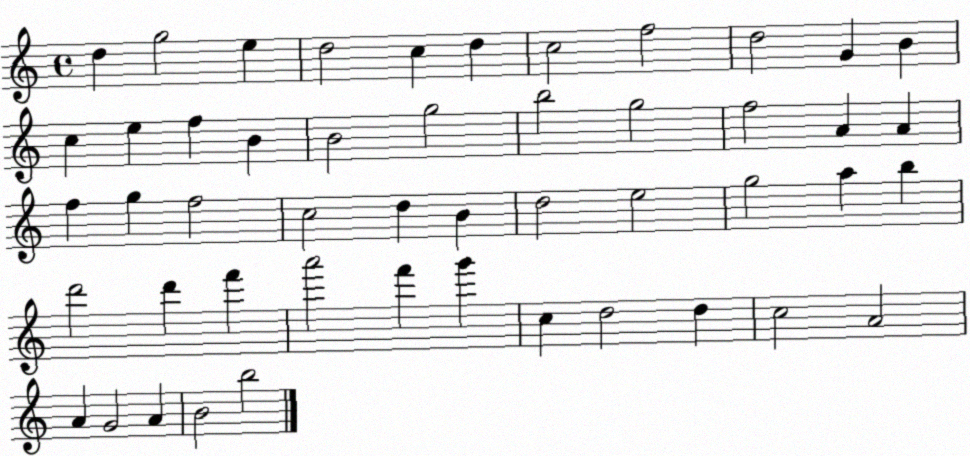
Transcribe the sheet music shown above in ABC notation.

X:1
T:
M:C
L:1/8
K:C
d2 g4 e2 | d4 c2 d2 | c4 f4 | d4 G2 B2 |
c2 e2 f2 B2 | B4 g4 | b4 g4 | f4 A2 A2 |
f2 g2 f4 | c4 d2 B2 | d4 e4 | g4 a2 b2 |
d'4 d'2 f'2 | a'4 f'2 g'2 | c2 d4 d2 | c4 A4 |
A2 G4 A2 | B4 b4 |]